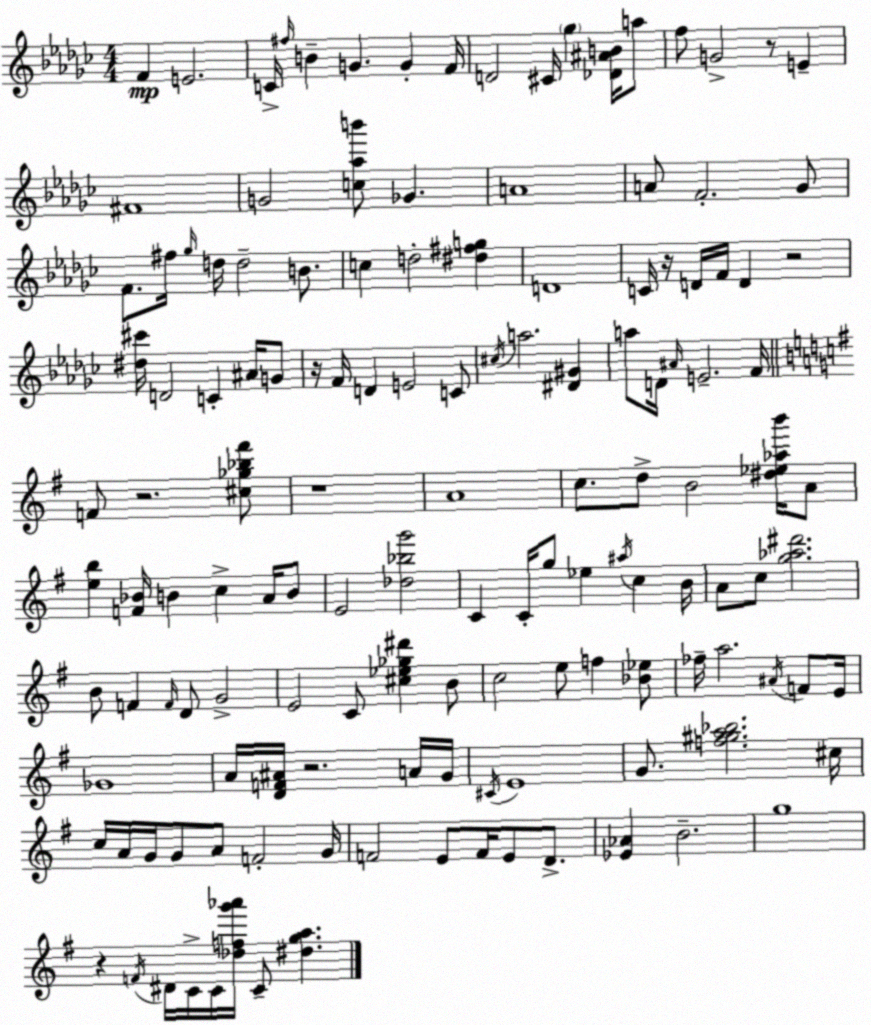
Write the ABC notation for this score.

X:1
T:
M:4/4
L:1/8
K:Ebm
!mp!F2 =E6 | !accent!=C/2 {^f/2} !tenuto!=B2 =G3 .=G2 =F/2 | =D4 ^C/2 g2 [_D^A=B]/2 =a | f !accent!=G4 z !tenuto!=E2 |
^F8 | =G4 [=ca=b'] _G3 | =A8 | =A .F6 G |
F3/2 ^f/2 {g/2} =d/2 !tenuto!=d4 =B3/2 | =c2 .=d4 [^d^f=g]2 | =D8 | =C/2 z/2 =D/2 F/2 =D2 z4 |
[^d^c']/2 =D4 .=C2 ^A/2 =G | z/2 F/2 =D2 =E4 =C | {/^c/2} =a6 [^D^G]2 | =a =D/2 {^A/2} !tenuto!=E6 F/2 ||
K:Em
=F z6 [^c_g_b^f'] | z8 | A8 | c3/2 !accent!d B4 [^d_e_ab']/2 =A |
[eb]2 [=F_B]/2 =B2 !accent!c2 A/2 =B | E4 [_d_bg']4 | C2 .C/2 g _e2 {/^a/2} c2 B/2 | A c [g_a^d']6 |
B =F2 {=F/2} D !accent!G4 | E4 C [^c_e_g^d']2 B | c4 e =f2 [_B_e] | !tenuto!_f/2 a6 {/^A/2} =F E/2 |
_G8 | A/2 [D=F^A]/2 z6 =A/2 G/2 | {/^C/2} E8 | G3/2 [=f^ga_b]6 ^c/2 |
c/2 A/2 G/2 G A .=F4 G/2 | =F4 E =F/2 E !accent!D3/2 | [_E_A]2 !tenuto!B6 | g8 |
z2 {/=F/2} ^D/2 !accent!C/2 C/2 [_d=fg'_a']/2 !tenuto!C [^dg=a]3 |]